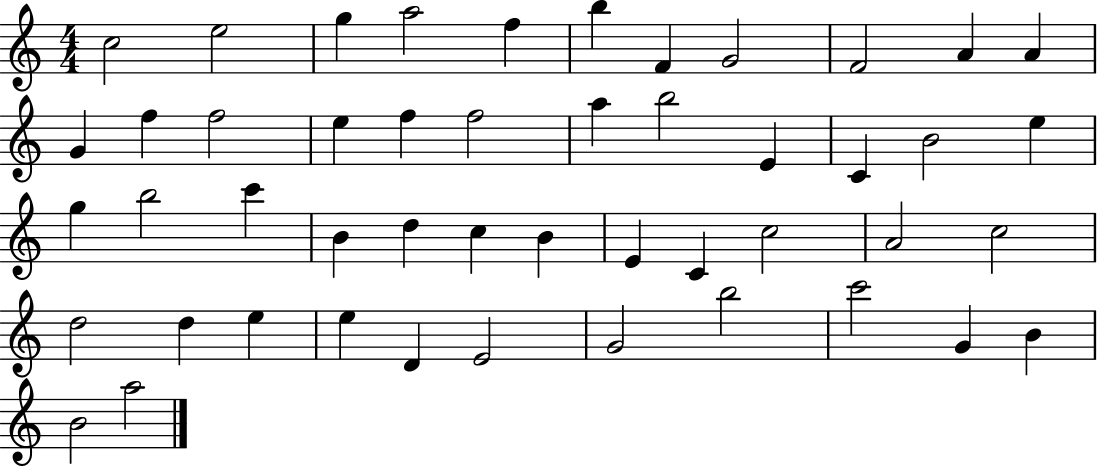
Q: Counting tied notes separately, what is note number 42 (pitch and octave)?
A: G4